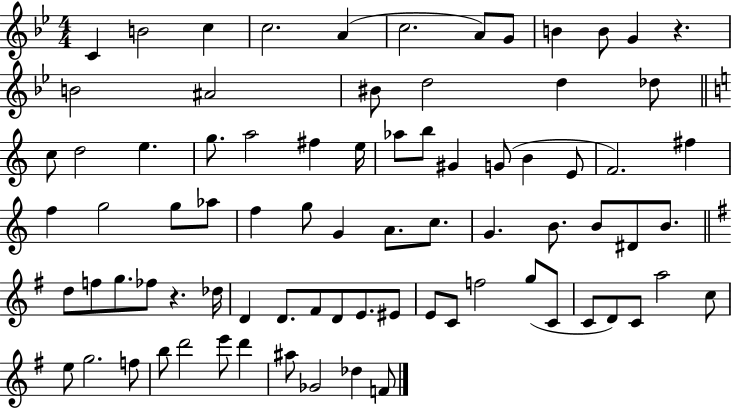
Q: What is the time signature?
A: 4/4